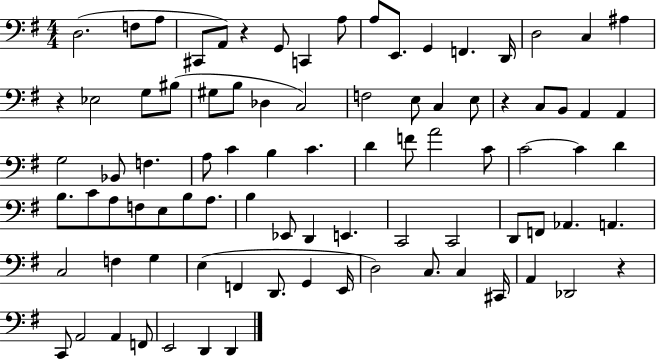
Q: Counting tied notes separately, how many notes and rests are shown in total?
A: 87